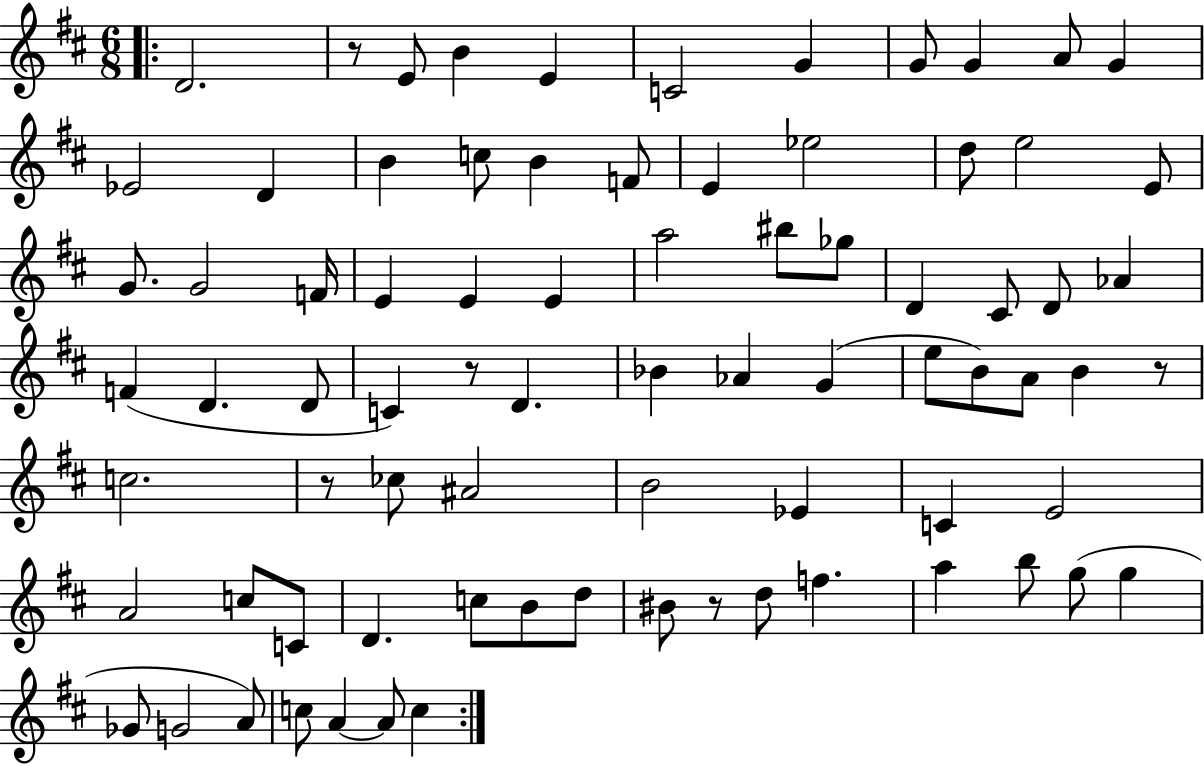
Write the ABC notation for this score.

X:1
T:
M:6/8
L:1/8
K:D
|: D6 | z E B2 E2 | =C4 G2 | G G2 A G2 |
_E4 D2 | B2 =c B2 =F | E2 _e4 | d e4 E |
G3/2 G4 =F/2 | E2 E2 E2 | a4 ^b _g | D2 C D _A2 |
(=F2 D3 D | =C2) z D3 | _B2 _A2 (G2 | e B) A B2 z |
=c6 | z _c ^A4 | B4 _E2 | =C2 E4 |
A4 =c =C | D3 =c B d | ^B z d =f3 | a2 b (g g2 |
_G =G4 A) | =c A2- A =c2 :|